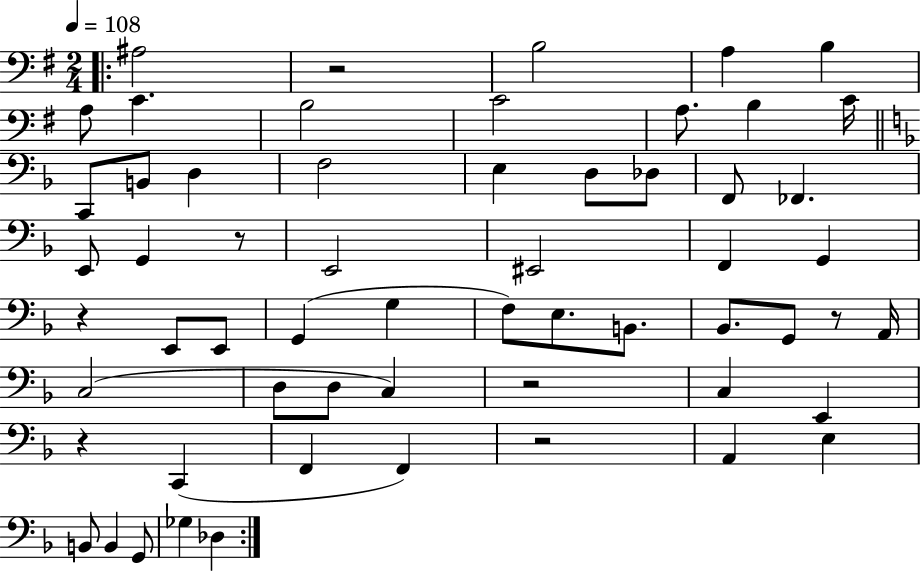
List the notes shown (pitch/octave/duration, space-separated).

A#3/h R/h B3/h A3/q B3/q A3/e C4/q. B3/h C4/h A3/e. B3/q C4/s C2/e B2/e D3/q F3/h E3/q D3/e Db3/e F2/e Fb2/q. E2/e G2/q R/e E2/h E#2/h F2/q G2/q R/q E2/e E2/e G2/q G3/q F3/e E3/e. B2/e. Bb2/e. G2/e R/e A2/s C3/h D3/e D3/e C3/q R/h C3/q E2/q R/q C2/q F2/q F2/q R/h A2/q E3/q B2/e B2/q G2/e Gb3/q Db3/q